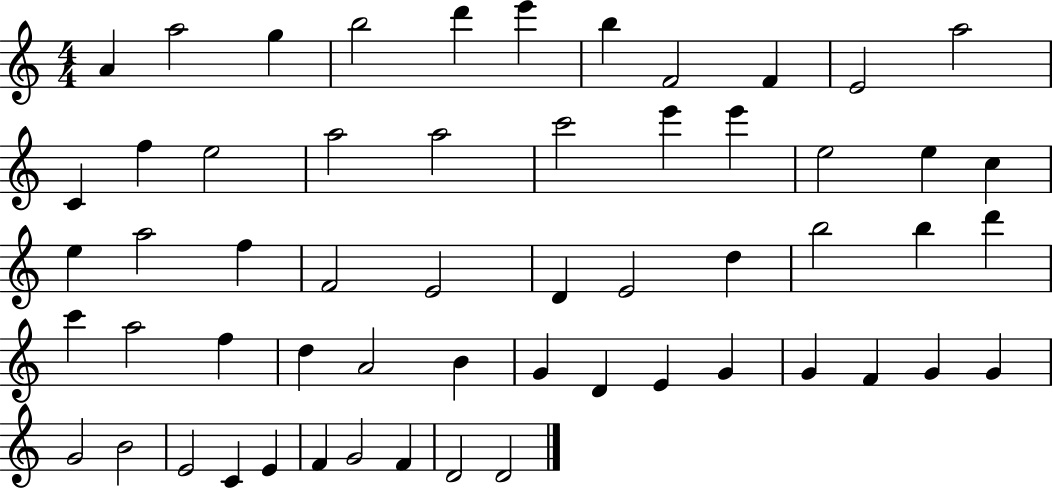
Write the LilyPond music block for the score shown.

{
  \clef treble
  \numericTimeSignature
  \time 4/4
  \key c \major
  a'4 a''2 g''4 | b''2 d'''4 e'''4 | b''4 f'2 f'4 | e'2 a''2 | \break c'4 f''4 e''2 | a''2 a''2 | c'''2 e'''4 e'''4 | e''2 e''4 c''4 | \break e''4 a''2 f''4 | f'2 e'2 | d'4 e'2 d''4 | b''2 b''4 d'''4 | \break c'''4 a''2 f''4 | d''4 a'2 b'4 | g'4 d'4 e'4 g'4 | g'4 f'4 g'4 g'4 | \break g'2 b'2 | e'2 c'4 e'4 | f'4 g'2 f'4 | d'2 d'2 | \break \bar "|."
}